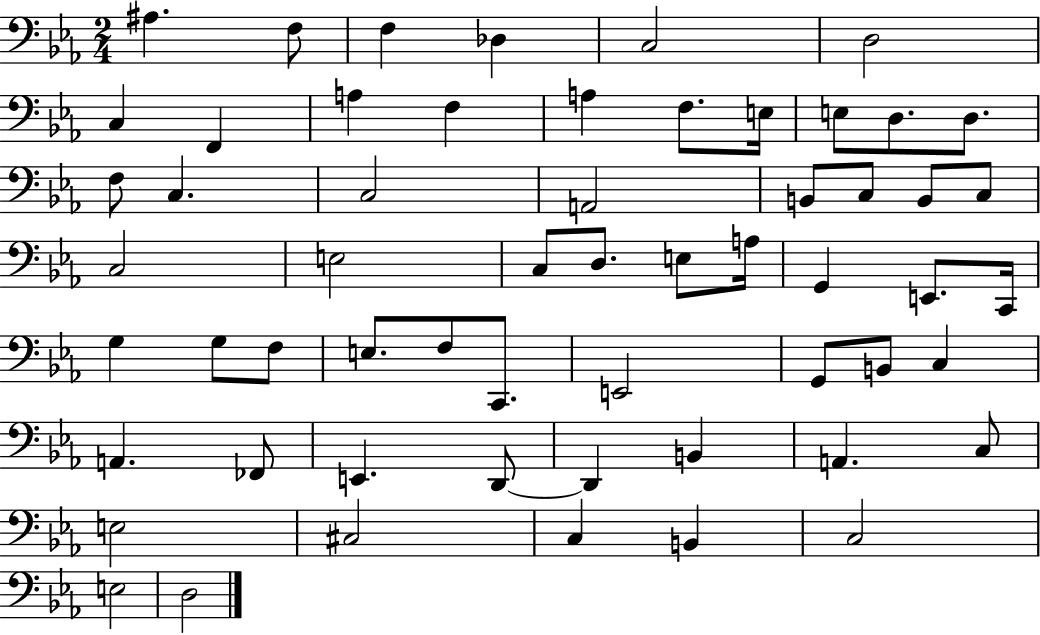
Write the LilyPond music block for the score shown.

{
  \clef bass
  \numericTimeSignature
  \time 2/4
  \key ees \major
  ais4. f8 | f4 des4 | c2 | d2 | \break c4 f,4 | a4 f4 | a4 f8. e16 | e8 d8. d8. | \break f8 c4. | c2 | a,2 | b,8 c8 b,8 c8 | \break c2 | e2 | c8 d8. e8 a16 | g,4 e,8. c,16 | \break g4 g8 f8 | e8. f8 c,8. | e,2 | g,8 b,8 c4 | \break a,4. fes,8 | e,4. d,8~ | d,4 b,4 | a,4. c8 | \break e2 | cis2 | c4 b,4 | c2 | \break e2 | d2 | \bar "|."
}